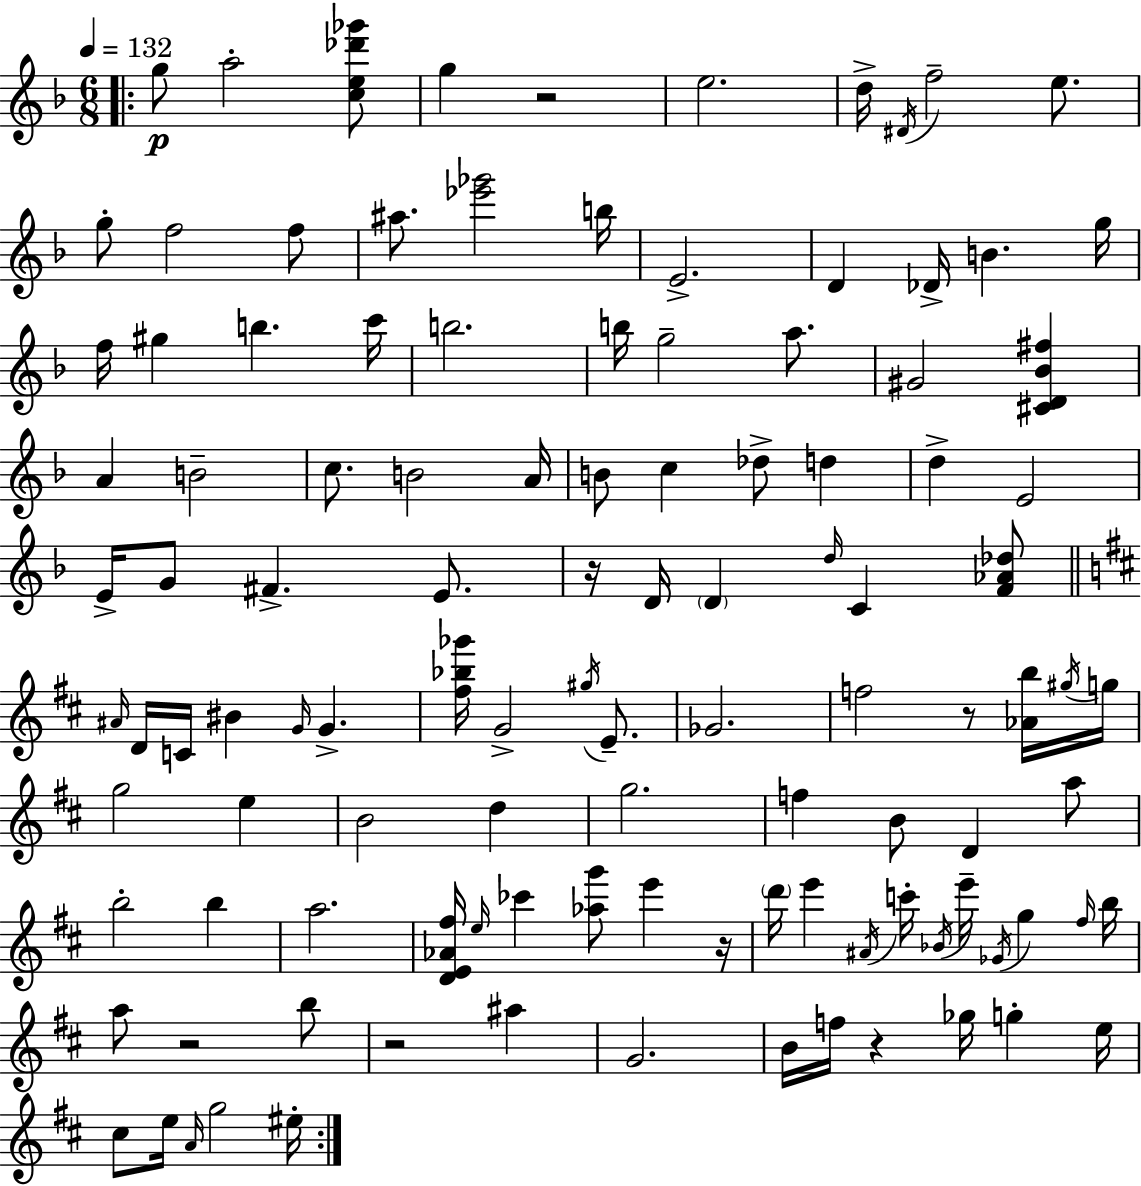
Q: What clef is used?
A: treble